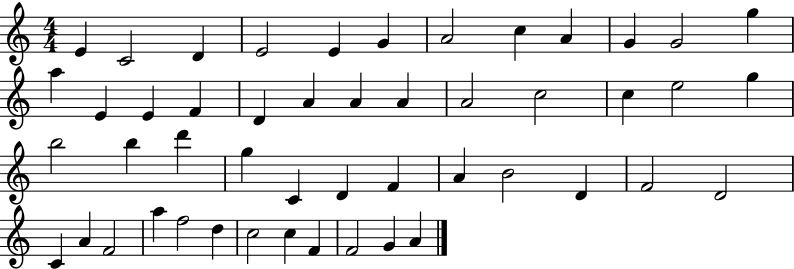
X:1
T:
M:4/4
L:1/8
K:C
E2 C4 D2 | E4 E2 G2 | A4 c2 A2 | G2 G4 g2 |
a2 E2 E2 F2 | D2 A2 A2 A2 | A4 c4 | c2 e4 g2 |
b4 b2 d'2 | g2 C2 D2 F2 | A2 B4 D2 | F4 D4 |
C2 A2 F4 | a2 f4 d2 | c4 c2 F2 | F4 G2 A2 |]